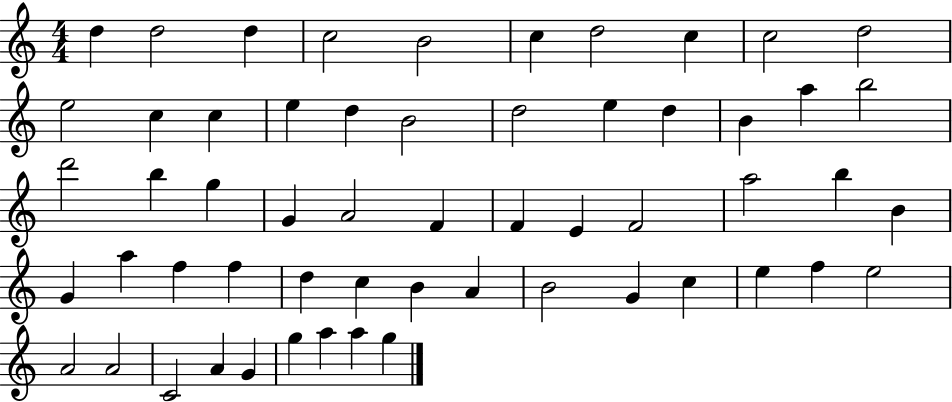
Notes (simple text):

D5/q D5/h D5/q C5/h B4/h C5/q D5/h C5/q C5/h D5/h E5/h C5/q C5/q E5/q D5/q B4/h D5/h E5/q D5/q B4/q A5/q B5/h D6/h B5/q G5/q G4/q A4/h F4/q F4/q E4/q F4/h A5/h B5/q B4/q G4/q A5/q F5/q F5/q D5/q C5/q B4/q A4/q B4/h G4/q C5/q E5/q F5/q E5/h A4/h A4/h C4/h A4/q G4/q G5/q A5/q A5/q G5/q